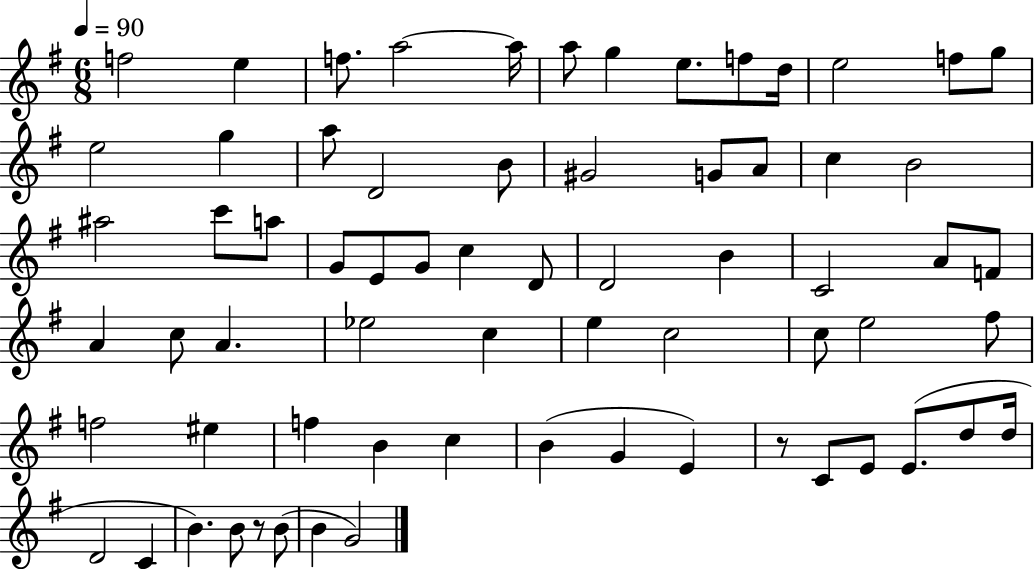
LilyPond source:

{
  \clef treble
  \numericTimeSignature
  \time 6/8
  \key g \major
  \tempo 4 = 90
  f''2 e''4 | f''8. a''2~ a''16 | a''8 g''4 e''8. f''8 d''16 | e''2 f''8 g''8 | \break e''2 g''4 | a''8 d'2 b'8 | gis'2 g'8 a'8 | c''4 b'2 | \break ais''2 c'''8 a''8 | g'8 e'8 g'8 c''4 d'8 | d'2 b'4 | c'2 a'8 f'8 | \break a'4 c''8 a'4. | ees''2 c''4 | e''4 c''2 | c''8 e''2 fis''8 | \break f''2 eis''4 | f''4 b'4 c''4 | b'4( g'4 e'4) | r8 c'8 e'8 e'8.( d''8 d''16 | \break d'2 c'4 | b'4.) b'8 r8 b'8( | b'4 g'2) | \bar "|."
}